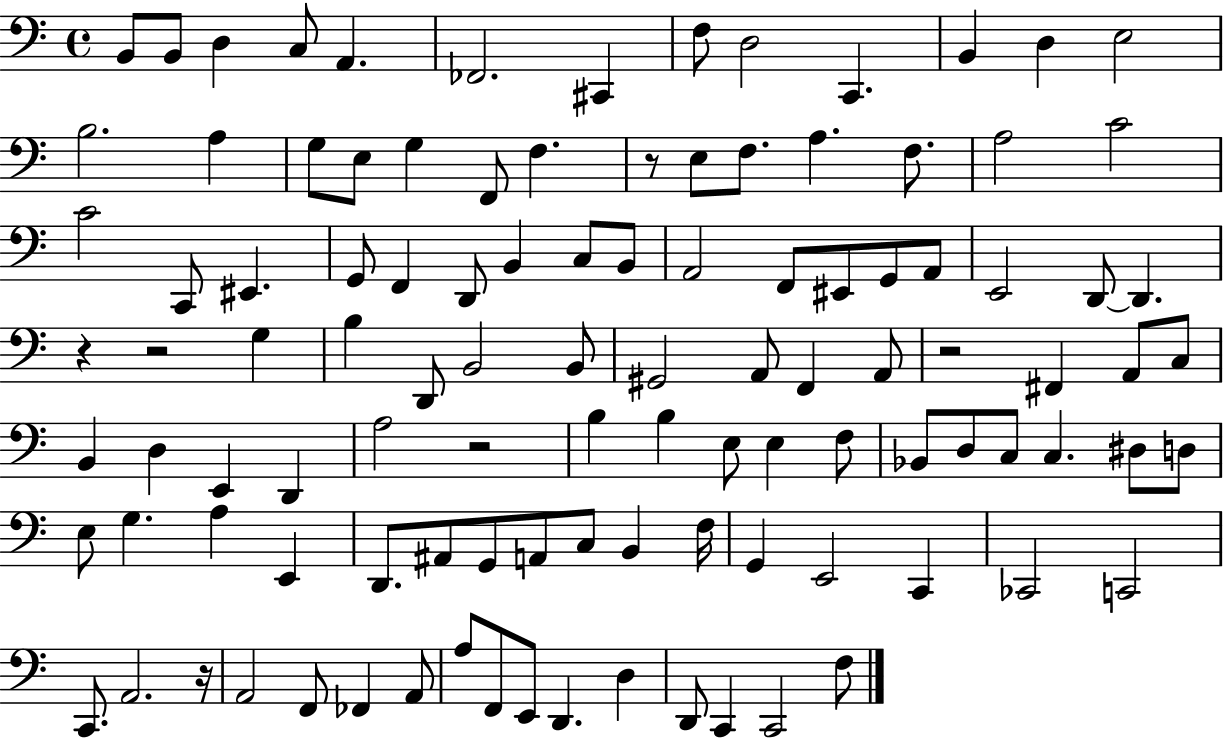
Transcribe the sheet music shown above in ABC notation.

X:1
T:
M:C
L:1/8
K:C clef=bass
B,, B,, D,2 C, A,,3 | _F,,6 ^C,,2 | F, D,4 C,,3 | B,,2 D,2 E,4 |
B,6 A,2 | G, E, G,2 F,, F,3 | z E, F,3/2 A,3 F,3/2 | A,4 C4 |
C4 C,, ^E,,3 | G,, F,,2 D,, B,,2 C, B,, | A,,4 F,, ^E,, G,, A,, | E,,4 D,,- D,,3 |
z2 z4 G,2 | B,2 D,, B,,4 B,, | ^G,,4 A,, F,,2 A,, | z4 ^F,,2 A,, C, |
B,,2 D,2 E,,2 D,,2 | A,4 z4 | B,2 B,2 E, E,2 F, | _B,, D, C, C,3 ^D, =D, |
E, G,3 A,2 E,,2 | D,,3/2 ^A,, G,, =A,, C, B,,2 F,/2 | G,,2 E,,4 C,,2 | _C,,4 =C,,4 |
C,,3/2 A,,6 z/2 | A,,4 F,, _F,,2 A,, | A, F,, E,, D,,3 D,2 | D,, C,,2 C,,4 F, |]